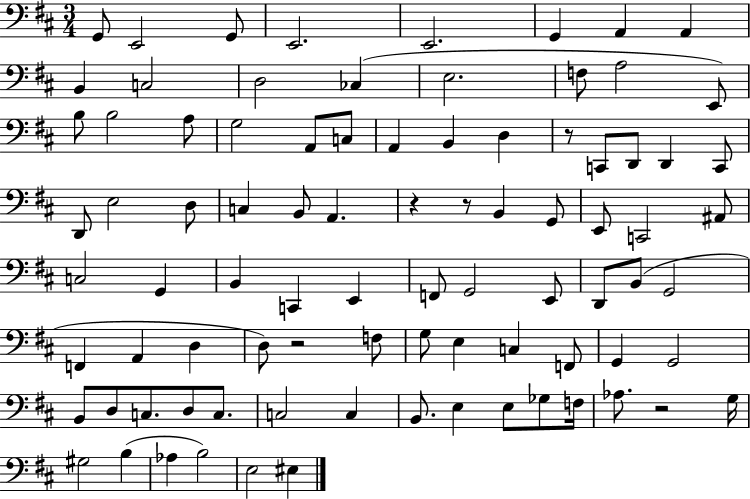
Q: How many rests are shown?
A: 5